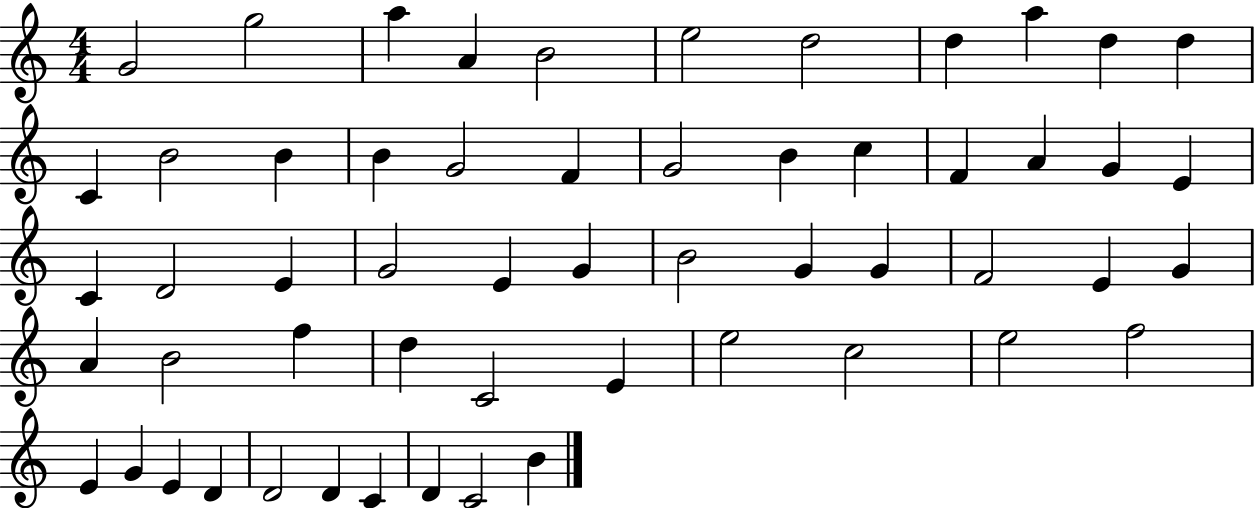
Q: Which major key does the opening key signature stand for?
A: C major